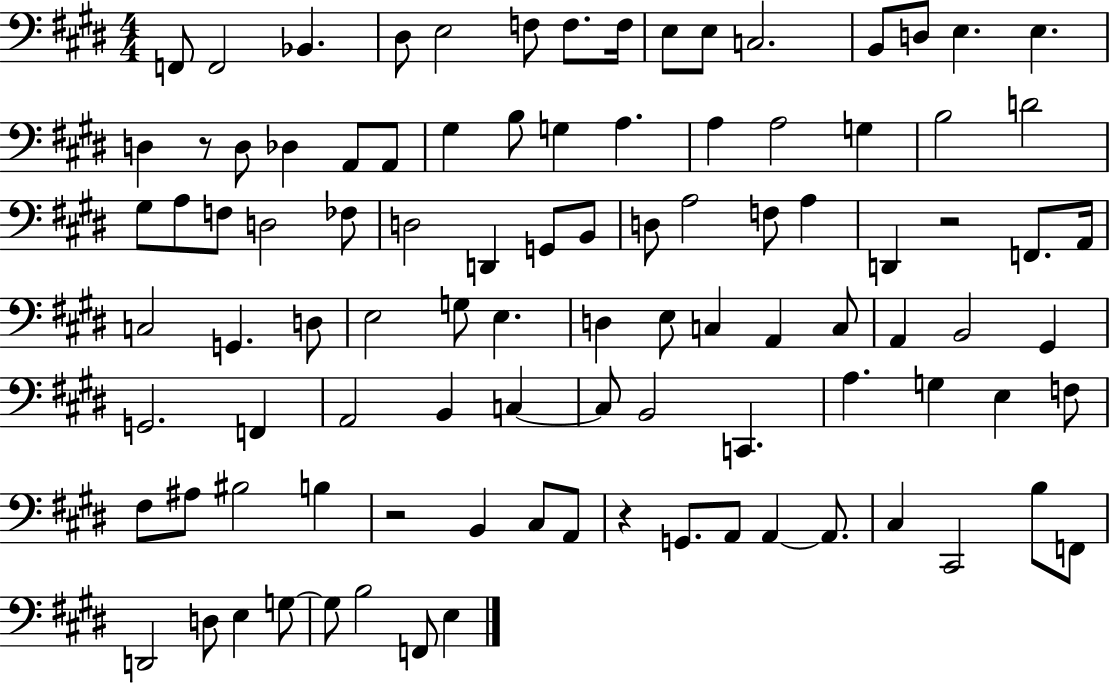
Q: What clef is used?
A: bass